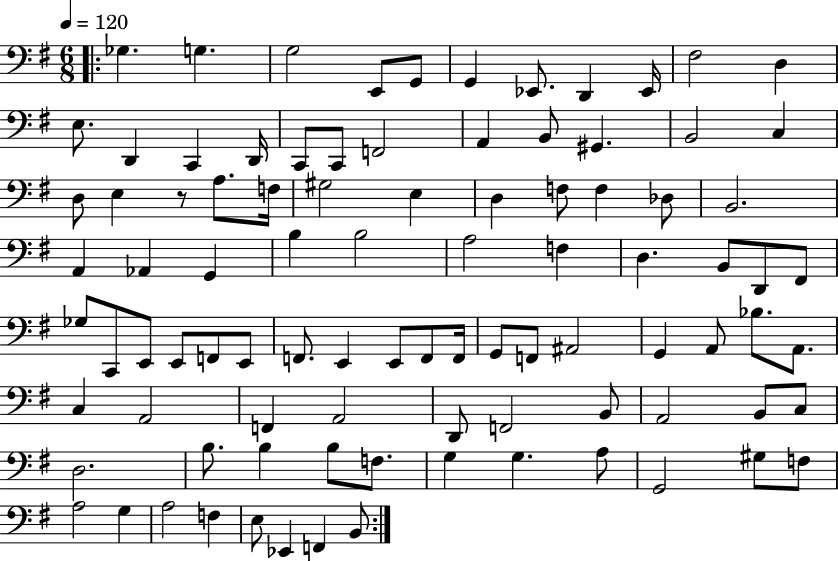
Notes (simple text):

Gb3/q. G3/q. G3/h E2/e G2/e G2/q Eb2/e. D2/q Eb2/s F#3/h D3/q E3/e. D2/q C2/q D2/s C2/e C2/e F2/h A2/q B2/e G#2/q. B2/h C3/q D3/e E3/q R/e A3/e. F3/s G#3/h E3/q D3/q F3/e F3/q Db3/e B2/h. A2/q Ab2/q G2/q B3/q B3/h A3/h F3/q D3/q. B2/e D2/e F#2/e Gb3/e C2/e E2/e E2/e F2/e E2/e F2/e. E2/q E2/e F2/e F2/s G2/e F2/e A#2/h G2/q A2/e Bb3/e. A2/e. C3/q A2/h F2/q A2/h D2/e F2/h B2/e A2/h B2/e C3/e D3/h. B3/e. B3/q B3/e F3/e. G3/q G3/q. A3/e G2/h G#3/e F3/e A3/h G3/q A3/h F3/q E3/e Eb2/q F2/q B2/e